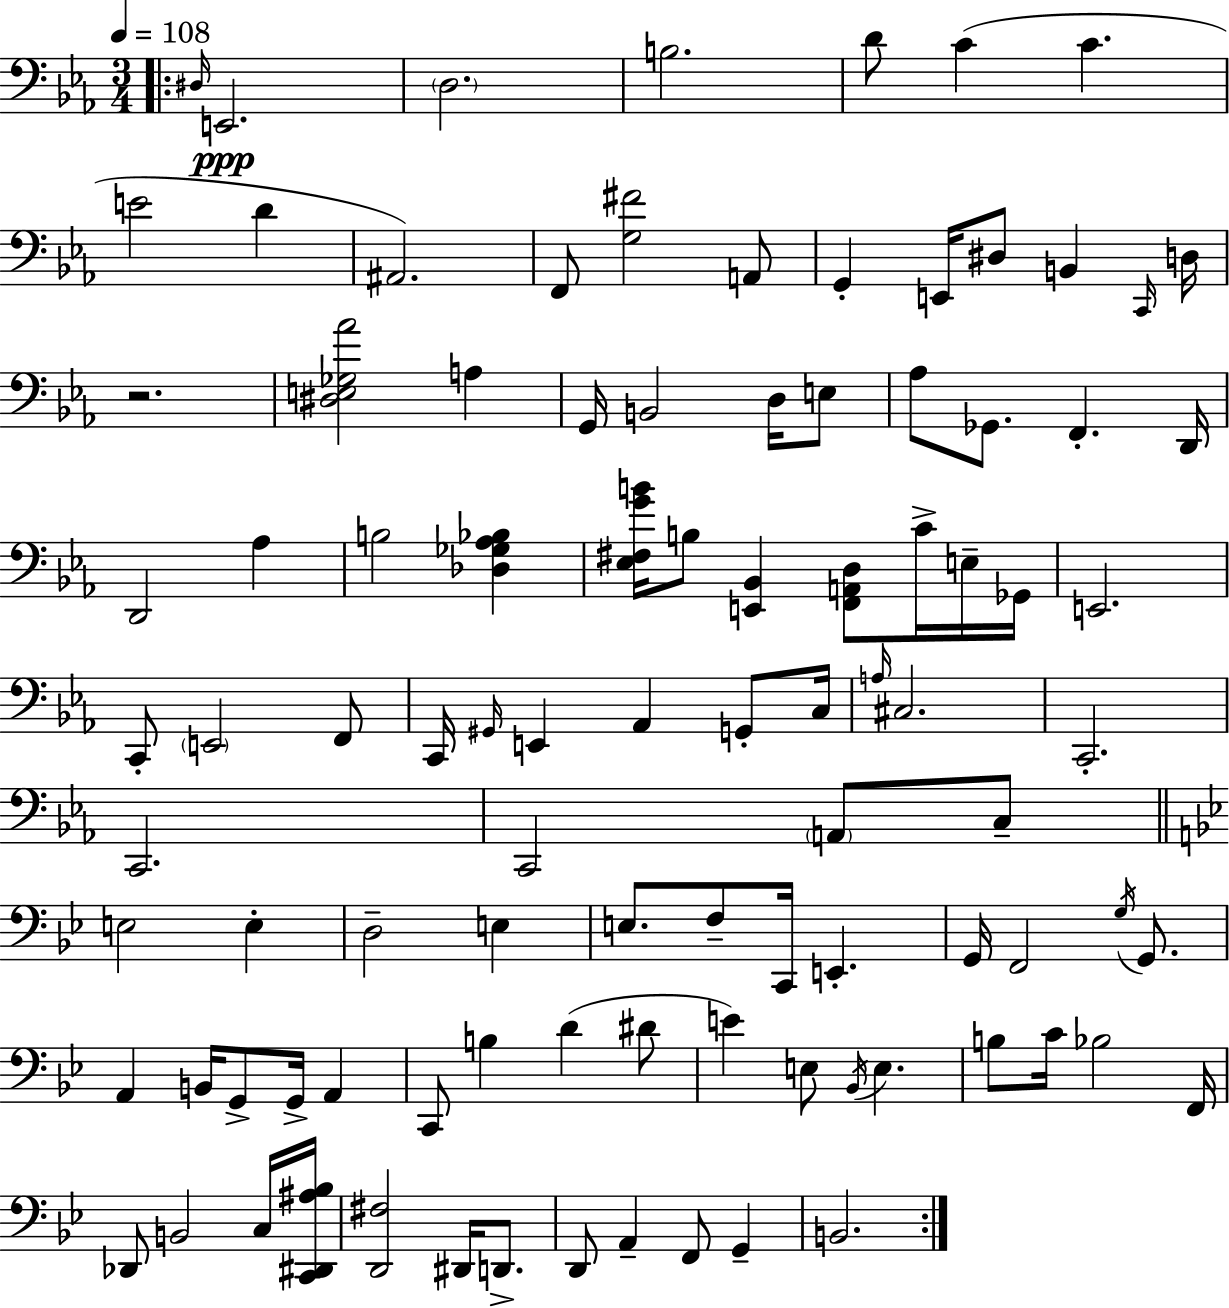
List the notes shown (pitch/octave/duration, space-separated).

{D#3/s} E2/h. D3/h. B3/h. D4/e C4/q C4/q. E4/h D4/q A#2/h. F2/e [G3,F#4]/h A2/e G2/q E2/s D#3/e B2/q {C2/s} D3/s R/h. [D#3,E3,Gb3,Ab4]/h A3/q G2/s B2/h D3/s E3/e Ab3/e Gb2/e. F2/q. D2/s D2/h Ab3/q B3/h [Db3,Gb3,Ab3,Bb3]/q [Eb3,F#3,G4,B4]/s B3/e [E2,Bb2]/q [F2,A2,D3]/e C4/s E3/s Gb2/s E2/h. C2/e E2/h F2/e C2/s {G#2/s} E2/q Ab2/q G2/e C3/s {A3/s} C#3/h. C2/h. C2/h. C2/h A2/e C3/e E3/h E3/q D3/h E3/q E3/e. F3/e C2/s E2/q. G2/s F2/h {G3/s} G2/e. A2/q B2/s G2/e G2/s A2/q C2/e B3/q D4/q D#4/e E4/q E3/e {Bb2/s} E3/q. B3/e C4/s Bb3/h F2/s Db2/e B2/h C3/s [C2,D#2,A#3,Bb3]/s [D2,F#3]/h D#2/s D2/e. D2/e A2/q F2/e G2/q B2/h.